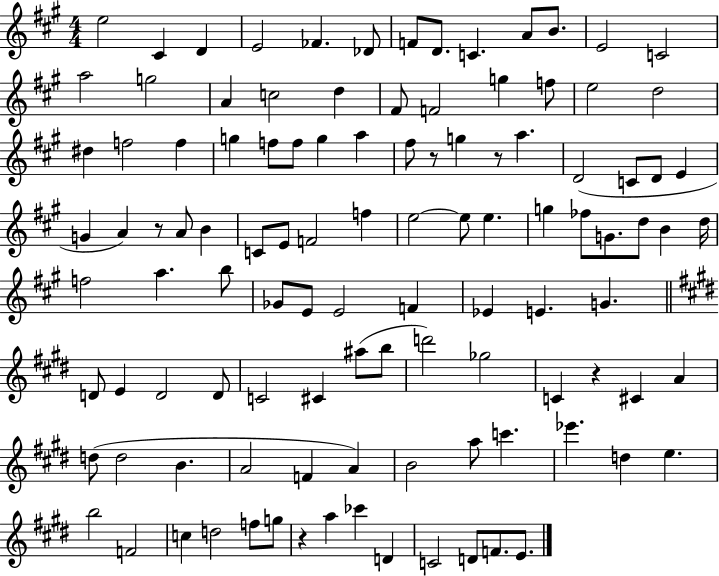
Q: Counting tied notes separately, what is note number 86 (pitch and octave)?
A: B4